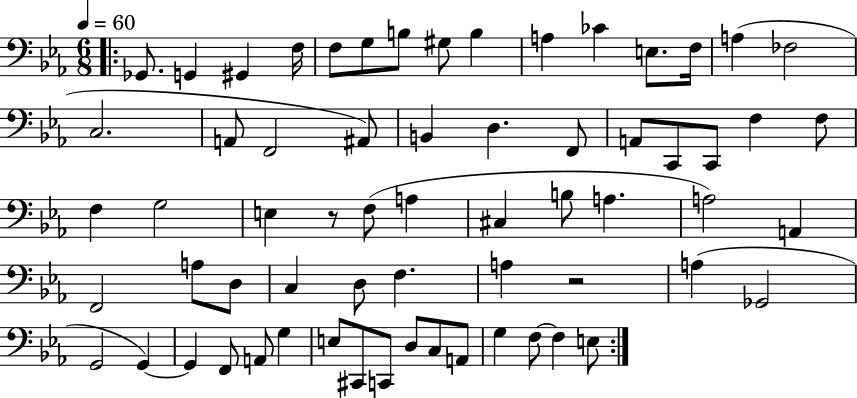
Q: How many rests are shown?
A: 2